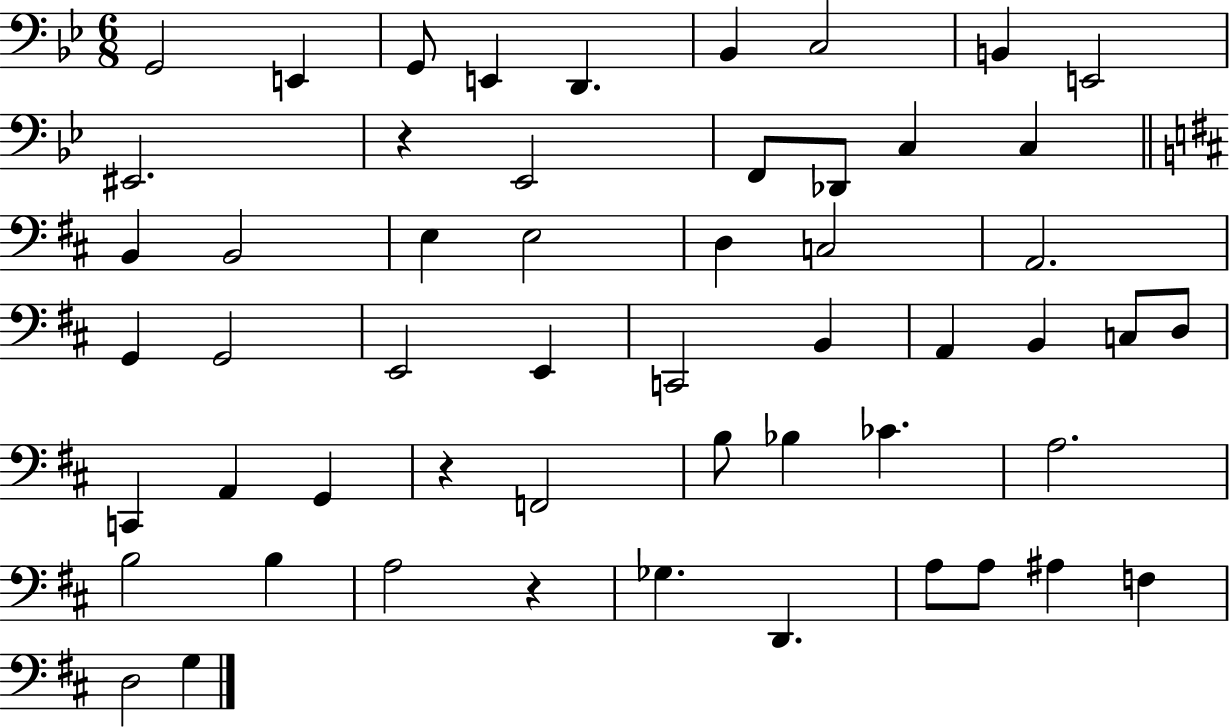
{
  \clef bass
  \numericTimeSignature
  \time 6/8
  \key bes \major
  g,2 e,4 | g,8 e,4 d,4. | bes,4 c2 | b,4 e,2 | \break eis,2. | r4 ees,2 | f,8 des,8 c4 c4 | \bar "||" \break \key b \minor b,4 b,2 | e4 e2 | d4 c2 | a,2. | \break g,4 g,2 | e,2 e,4 | c,2 b,4 | a,4 b,4 c8 d8 | \break c,4 a,4 g,4 | r4 f,2 | b8 bes4 ces'4. | a2. | \break b2 b4 | a2 r4 | ges4. d,4. | a8 a8 ais4 f4 | \break d2 g4 | \bar "|."
}